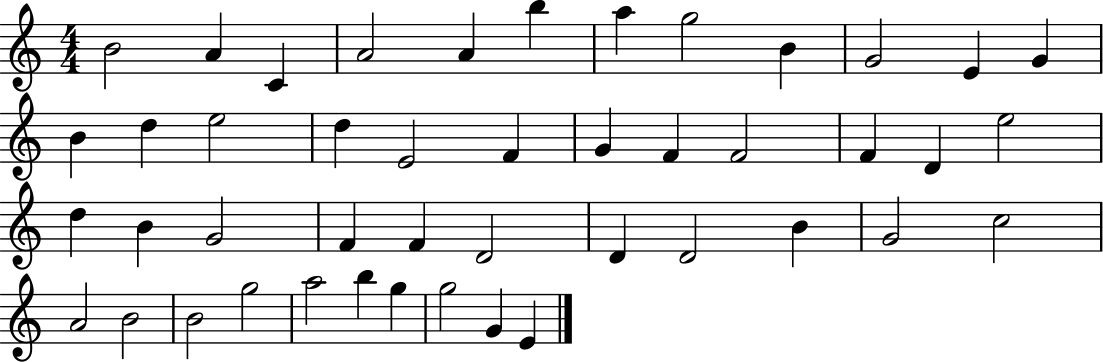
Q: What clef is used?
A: treble